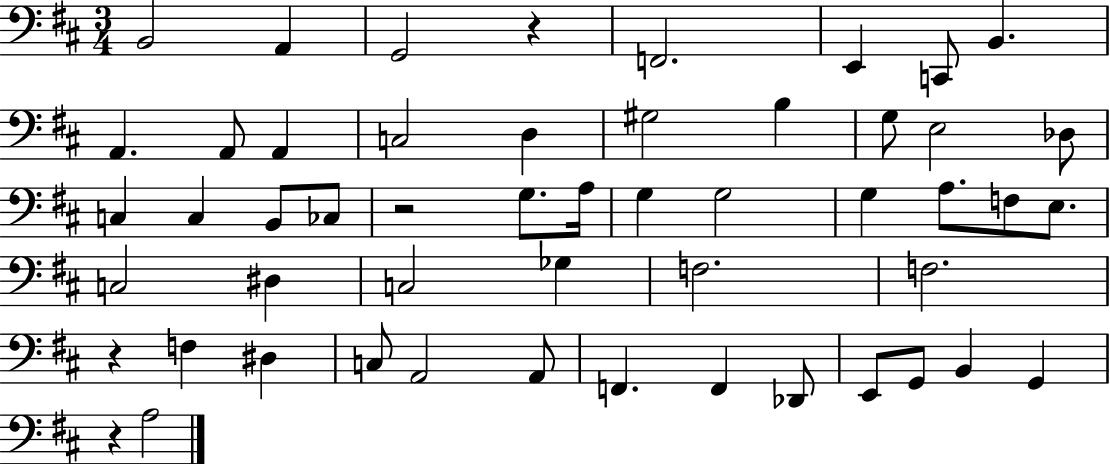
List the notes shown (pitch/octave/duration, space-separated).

B2/h A2/q G2/h R/q F2/h. E2/q C2/e B2/q. A2/q. A2/e A2/q C3/h D3/q G#3/h B3/q G3/e E3/h Db3/e C3/q C3/q B2/e Cb3/e R/h G3/e. A3/s G3/q G3/h G3/q A3/e. F3/e E3/e. C3/h D#3/q C3/h Gb3/q F3/h. F3/h. R/q F3/q D#3/q C3/e A2/h A2/e F2/q. F2/q Db2/e E2/e G2/e B2/q G2/q R/q A3/h